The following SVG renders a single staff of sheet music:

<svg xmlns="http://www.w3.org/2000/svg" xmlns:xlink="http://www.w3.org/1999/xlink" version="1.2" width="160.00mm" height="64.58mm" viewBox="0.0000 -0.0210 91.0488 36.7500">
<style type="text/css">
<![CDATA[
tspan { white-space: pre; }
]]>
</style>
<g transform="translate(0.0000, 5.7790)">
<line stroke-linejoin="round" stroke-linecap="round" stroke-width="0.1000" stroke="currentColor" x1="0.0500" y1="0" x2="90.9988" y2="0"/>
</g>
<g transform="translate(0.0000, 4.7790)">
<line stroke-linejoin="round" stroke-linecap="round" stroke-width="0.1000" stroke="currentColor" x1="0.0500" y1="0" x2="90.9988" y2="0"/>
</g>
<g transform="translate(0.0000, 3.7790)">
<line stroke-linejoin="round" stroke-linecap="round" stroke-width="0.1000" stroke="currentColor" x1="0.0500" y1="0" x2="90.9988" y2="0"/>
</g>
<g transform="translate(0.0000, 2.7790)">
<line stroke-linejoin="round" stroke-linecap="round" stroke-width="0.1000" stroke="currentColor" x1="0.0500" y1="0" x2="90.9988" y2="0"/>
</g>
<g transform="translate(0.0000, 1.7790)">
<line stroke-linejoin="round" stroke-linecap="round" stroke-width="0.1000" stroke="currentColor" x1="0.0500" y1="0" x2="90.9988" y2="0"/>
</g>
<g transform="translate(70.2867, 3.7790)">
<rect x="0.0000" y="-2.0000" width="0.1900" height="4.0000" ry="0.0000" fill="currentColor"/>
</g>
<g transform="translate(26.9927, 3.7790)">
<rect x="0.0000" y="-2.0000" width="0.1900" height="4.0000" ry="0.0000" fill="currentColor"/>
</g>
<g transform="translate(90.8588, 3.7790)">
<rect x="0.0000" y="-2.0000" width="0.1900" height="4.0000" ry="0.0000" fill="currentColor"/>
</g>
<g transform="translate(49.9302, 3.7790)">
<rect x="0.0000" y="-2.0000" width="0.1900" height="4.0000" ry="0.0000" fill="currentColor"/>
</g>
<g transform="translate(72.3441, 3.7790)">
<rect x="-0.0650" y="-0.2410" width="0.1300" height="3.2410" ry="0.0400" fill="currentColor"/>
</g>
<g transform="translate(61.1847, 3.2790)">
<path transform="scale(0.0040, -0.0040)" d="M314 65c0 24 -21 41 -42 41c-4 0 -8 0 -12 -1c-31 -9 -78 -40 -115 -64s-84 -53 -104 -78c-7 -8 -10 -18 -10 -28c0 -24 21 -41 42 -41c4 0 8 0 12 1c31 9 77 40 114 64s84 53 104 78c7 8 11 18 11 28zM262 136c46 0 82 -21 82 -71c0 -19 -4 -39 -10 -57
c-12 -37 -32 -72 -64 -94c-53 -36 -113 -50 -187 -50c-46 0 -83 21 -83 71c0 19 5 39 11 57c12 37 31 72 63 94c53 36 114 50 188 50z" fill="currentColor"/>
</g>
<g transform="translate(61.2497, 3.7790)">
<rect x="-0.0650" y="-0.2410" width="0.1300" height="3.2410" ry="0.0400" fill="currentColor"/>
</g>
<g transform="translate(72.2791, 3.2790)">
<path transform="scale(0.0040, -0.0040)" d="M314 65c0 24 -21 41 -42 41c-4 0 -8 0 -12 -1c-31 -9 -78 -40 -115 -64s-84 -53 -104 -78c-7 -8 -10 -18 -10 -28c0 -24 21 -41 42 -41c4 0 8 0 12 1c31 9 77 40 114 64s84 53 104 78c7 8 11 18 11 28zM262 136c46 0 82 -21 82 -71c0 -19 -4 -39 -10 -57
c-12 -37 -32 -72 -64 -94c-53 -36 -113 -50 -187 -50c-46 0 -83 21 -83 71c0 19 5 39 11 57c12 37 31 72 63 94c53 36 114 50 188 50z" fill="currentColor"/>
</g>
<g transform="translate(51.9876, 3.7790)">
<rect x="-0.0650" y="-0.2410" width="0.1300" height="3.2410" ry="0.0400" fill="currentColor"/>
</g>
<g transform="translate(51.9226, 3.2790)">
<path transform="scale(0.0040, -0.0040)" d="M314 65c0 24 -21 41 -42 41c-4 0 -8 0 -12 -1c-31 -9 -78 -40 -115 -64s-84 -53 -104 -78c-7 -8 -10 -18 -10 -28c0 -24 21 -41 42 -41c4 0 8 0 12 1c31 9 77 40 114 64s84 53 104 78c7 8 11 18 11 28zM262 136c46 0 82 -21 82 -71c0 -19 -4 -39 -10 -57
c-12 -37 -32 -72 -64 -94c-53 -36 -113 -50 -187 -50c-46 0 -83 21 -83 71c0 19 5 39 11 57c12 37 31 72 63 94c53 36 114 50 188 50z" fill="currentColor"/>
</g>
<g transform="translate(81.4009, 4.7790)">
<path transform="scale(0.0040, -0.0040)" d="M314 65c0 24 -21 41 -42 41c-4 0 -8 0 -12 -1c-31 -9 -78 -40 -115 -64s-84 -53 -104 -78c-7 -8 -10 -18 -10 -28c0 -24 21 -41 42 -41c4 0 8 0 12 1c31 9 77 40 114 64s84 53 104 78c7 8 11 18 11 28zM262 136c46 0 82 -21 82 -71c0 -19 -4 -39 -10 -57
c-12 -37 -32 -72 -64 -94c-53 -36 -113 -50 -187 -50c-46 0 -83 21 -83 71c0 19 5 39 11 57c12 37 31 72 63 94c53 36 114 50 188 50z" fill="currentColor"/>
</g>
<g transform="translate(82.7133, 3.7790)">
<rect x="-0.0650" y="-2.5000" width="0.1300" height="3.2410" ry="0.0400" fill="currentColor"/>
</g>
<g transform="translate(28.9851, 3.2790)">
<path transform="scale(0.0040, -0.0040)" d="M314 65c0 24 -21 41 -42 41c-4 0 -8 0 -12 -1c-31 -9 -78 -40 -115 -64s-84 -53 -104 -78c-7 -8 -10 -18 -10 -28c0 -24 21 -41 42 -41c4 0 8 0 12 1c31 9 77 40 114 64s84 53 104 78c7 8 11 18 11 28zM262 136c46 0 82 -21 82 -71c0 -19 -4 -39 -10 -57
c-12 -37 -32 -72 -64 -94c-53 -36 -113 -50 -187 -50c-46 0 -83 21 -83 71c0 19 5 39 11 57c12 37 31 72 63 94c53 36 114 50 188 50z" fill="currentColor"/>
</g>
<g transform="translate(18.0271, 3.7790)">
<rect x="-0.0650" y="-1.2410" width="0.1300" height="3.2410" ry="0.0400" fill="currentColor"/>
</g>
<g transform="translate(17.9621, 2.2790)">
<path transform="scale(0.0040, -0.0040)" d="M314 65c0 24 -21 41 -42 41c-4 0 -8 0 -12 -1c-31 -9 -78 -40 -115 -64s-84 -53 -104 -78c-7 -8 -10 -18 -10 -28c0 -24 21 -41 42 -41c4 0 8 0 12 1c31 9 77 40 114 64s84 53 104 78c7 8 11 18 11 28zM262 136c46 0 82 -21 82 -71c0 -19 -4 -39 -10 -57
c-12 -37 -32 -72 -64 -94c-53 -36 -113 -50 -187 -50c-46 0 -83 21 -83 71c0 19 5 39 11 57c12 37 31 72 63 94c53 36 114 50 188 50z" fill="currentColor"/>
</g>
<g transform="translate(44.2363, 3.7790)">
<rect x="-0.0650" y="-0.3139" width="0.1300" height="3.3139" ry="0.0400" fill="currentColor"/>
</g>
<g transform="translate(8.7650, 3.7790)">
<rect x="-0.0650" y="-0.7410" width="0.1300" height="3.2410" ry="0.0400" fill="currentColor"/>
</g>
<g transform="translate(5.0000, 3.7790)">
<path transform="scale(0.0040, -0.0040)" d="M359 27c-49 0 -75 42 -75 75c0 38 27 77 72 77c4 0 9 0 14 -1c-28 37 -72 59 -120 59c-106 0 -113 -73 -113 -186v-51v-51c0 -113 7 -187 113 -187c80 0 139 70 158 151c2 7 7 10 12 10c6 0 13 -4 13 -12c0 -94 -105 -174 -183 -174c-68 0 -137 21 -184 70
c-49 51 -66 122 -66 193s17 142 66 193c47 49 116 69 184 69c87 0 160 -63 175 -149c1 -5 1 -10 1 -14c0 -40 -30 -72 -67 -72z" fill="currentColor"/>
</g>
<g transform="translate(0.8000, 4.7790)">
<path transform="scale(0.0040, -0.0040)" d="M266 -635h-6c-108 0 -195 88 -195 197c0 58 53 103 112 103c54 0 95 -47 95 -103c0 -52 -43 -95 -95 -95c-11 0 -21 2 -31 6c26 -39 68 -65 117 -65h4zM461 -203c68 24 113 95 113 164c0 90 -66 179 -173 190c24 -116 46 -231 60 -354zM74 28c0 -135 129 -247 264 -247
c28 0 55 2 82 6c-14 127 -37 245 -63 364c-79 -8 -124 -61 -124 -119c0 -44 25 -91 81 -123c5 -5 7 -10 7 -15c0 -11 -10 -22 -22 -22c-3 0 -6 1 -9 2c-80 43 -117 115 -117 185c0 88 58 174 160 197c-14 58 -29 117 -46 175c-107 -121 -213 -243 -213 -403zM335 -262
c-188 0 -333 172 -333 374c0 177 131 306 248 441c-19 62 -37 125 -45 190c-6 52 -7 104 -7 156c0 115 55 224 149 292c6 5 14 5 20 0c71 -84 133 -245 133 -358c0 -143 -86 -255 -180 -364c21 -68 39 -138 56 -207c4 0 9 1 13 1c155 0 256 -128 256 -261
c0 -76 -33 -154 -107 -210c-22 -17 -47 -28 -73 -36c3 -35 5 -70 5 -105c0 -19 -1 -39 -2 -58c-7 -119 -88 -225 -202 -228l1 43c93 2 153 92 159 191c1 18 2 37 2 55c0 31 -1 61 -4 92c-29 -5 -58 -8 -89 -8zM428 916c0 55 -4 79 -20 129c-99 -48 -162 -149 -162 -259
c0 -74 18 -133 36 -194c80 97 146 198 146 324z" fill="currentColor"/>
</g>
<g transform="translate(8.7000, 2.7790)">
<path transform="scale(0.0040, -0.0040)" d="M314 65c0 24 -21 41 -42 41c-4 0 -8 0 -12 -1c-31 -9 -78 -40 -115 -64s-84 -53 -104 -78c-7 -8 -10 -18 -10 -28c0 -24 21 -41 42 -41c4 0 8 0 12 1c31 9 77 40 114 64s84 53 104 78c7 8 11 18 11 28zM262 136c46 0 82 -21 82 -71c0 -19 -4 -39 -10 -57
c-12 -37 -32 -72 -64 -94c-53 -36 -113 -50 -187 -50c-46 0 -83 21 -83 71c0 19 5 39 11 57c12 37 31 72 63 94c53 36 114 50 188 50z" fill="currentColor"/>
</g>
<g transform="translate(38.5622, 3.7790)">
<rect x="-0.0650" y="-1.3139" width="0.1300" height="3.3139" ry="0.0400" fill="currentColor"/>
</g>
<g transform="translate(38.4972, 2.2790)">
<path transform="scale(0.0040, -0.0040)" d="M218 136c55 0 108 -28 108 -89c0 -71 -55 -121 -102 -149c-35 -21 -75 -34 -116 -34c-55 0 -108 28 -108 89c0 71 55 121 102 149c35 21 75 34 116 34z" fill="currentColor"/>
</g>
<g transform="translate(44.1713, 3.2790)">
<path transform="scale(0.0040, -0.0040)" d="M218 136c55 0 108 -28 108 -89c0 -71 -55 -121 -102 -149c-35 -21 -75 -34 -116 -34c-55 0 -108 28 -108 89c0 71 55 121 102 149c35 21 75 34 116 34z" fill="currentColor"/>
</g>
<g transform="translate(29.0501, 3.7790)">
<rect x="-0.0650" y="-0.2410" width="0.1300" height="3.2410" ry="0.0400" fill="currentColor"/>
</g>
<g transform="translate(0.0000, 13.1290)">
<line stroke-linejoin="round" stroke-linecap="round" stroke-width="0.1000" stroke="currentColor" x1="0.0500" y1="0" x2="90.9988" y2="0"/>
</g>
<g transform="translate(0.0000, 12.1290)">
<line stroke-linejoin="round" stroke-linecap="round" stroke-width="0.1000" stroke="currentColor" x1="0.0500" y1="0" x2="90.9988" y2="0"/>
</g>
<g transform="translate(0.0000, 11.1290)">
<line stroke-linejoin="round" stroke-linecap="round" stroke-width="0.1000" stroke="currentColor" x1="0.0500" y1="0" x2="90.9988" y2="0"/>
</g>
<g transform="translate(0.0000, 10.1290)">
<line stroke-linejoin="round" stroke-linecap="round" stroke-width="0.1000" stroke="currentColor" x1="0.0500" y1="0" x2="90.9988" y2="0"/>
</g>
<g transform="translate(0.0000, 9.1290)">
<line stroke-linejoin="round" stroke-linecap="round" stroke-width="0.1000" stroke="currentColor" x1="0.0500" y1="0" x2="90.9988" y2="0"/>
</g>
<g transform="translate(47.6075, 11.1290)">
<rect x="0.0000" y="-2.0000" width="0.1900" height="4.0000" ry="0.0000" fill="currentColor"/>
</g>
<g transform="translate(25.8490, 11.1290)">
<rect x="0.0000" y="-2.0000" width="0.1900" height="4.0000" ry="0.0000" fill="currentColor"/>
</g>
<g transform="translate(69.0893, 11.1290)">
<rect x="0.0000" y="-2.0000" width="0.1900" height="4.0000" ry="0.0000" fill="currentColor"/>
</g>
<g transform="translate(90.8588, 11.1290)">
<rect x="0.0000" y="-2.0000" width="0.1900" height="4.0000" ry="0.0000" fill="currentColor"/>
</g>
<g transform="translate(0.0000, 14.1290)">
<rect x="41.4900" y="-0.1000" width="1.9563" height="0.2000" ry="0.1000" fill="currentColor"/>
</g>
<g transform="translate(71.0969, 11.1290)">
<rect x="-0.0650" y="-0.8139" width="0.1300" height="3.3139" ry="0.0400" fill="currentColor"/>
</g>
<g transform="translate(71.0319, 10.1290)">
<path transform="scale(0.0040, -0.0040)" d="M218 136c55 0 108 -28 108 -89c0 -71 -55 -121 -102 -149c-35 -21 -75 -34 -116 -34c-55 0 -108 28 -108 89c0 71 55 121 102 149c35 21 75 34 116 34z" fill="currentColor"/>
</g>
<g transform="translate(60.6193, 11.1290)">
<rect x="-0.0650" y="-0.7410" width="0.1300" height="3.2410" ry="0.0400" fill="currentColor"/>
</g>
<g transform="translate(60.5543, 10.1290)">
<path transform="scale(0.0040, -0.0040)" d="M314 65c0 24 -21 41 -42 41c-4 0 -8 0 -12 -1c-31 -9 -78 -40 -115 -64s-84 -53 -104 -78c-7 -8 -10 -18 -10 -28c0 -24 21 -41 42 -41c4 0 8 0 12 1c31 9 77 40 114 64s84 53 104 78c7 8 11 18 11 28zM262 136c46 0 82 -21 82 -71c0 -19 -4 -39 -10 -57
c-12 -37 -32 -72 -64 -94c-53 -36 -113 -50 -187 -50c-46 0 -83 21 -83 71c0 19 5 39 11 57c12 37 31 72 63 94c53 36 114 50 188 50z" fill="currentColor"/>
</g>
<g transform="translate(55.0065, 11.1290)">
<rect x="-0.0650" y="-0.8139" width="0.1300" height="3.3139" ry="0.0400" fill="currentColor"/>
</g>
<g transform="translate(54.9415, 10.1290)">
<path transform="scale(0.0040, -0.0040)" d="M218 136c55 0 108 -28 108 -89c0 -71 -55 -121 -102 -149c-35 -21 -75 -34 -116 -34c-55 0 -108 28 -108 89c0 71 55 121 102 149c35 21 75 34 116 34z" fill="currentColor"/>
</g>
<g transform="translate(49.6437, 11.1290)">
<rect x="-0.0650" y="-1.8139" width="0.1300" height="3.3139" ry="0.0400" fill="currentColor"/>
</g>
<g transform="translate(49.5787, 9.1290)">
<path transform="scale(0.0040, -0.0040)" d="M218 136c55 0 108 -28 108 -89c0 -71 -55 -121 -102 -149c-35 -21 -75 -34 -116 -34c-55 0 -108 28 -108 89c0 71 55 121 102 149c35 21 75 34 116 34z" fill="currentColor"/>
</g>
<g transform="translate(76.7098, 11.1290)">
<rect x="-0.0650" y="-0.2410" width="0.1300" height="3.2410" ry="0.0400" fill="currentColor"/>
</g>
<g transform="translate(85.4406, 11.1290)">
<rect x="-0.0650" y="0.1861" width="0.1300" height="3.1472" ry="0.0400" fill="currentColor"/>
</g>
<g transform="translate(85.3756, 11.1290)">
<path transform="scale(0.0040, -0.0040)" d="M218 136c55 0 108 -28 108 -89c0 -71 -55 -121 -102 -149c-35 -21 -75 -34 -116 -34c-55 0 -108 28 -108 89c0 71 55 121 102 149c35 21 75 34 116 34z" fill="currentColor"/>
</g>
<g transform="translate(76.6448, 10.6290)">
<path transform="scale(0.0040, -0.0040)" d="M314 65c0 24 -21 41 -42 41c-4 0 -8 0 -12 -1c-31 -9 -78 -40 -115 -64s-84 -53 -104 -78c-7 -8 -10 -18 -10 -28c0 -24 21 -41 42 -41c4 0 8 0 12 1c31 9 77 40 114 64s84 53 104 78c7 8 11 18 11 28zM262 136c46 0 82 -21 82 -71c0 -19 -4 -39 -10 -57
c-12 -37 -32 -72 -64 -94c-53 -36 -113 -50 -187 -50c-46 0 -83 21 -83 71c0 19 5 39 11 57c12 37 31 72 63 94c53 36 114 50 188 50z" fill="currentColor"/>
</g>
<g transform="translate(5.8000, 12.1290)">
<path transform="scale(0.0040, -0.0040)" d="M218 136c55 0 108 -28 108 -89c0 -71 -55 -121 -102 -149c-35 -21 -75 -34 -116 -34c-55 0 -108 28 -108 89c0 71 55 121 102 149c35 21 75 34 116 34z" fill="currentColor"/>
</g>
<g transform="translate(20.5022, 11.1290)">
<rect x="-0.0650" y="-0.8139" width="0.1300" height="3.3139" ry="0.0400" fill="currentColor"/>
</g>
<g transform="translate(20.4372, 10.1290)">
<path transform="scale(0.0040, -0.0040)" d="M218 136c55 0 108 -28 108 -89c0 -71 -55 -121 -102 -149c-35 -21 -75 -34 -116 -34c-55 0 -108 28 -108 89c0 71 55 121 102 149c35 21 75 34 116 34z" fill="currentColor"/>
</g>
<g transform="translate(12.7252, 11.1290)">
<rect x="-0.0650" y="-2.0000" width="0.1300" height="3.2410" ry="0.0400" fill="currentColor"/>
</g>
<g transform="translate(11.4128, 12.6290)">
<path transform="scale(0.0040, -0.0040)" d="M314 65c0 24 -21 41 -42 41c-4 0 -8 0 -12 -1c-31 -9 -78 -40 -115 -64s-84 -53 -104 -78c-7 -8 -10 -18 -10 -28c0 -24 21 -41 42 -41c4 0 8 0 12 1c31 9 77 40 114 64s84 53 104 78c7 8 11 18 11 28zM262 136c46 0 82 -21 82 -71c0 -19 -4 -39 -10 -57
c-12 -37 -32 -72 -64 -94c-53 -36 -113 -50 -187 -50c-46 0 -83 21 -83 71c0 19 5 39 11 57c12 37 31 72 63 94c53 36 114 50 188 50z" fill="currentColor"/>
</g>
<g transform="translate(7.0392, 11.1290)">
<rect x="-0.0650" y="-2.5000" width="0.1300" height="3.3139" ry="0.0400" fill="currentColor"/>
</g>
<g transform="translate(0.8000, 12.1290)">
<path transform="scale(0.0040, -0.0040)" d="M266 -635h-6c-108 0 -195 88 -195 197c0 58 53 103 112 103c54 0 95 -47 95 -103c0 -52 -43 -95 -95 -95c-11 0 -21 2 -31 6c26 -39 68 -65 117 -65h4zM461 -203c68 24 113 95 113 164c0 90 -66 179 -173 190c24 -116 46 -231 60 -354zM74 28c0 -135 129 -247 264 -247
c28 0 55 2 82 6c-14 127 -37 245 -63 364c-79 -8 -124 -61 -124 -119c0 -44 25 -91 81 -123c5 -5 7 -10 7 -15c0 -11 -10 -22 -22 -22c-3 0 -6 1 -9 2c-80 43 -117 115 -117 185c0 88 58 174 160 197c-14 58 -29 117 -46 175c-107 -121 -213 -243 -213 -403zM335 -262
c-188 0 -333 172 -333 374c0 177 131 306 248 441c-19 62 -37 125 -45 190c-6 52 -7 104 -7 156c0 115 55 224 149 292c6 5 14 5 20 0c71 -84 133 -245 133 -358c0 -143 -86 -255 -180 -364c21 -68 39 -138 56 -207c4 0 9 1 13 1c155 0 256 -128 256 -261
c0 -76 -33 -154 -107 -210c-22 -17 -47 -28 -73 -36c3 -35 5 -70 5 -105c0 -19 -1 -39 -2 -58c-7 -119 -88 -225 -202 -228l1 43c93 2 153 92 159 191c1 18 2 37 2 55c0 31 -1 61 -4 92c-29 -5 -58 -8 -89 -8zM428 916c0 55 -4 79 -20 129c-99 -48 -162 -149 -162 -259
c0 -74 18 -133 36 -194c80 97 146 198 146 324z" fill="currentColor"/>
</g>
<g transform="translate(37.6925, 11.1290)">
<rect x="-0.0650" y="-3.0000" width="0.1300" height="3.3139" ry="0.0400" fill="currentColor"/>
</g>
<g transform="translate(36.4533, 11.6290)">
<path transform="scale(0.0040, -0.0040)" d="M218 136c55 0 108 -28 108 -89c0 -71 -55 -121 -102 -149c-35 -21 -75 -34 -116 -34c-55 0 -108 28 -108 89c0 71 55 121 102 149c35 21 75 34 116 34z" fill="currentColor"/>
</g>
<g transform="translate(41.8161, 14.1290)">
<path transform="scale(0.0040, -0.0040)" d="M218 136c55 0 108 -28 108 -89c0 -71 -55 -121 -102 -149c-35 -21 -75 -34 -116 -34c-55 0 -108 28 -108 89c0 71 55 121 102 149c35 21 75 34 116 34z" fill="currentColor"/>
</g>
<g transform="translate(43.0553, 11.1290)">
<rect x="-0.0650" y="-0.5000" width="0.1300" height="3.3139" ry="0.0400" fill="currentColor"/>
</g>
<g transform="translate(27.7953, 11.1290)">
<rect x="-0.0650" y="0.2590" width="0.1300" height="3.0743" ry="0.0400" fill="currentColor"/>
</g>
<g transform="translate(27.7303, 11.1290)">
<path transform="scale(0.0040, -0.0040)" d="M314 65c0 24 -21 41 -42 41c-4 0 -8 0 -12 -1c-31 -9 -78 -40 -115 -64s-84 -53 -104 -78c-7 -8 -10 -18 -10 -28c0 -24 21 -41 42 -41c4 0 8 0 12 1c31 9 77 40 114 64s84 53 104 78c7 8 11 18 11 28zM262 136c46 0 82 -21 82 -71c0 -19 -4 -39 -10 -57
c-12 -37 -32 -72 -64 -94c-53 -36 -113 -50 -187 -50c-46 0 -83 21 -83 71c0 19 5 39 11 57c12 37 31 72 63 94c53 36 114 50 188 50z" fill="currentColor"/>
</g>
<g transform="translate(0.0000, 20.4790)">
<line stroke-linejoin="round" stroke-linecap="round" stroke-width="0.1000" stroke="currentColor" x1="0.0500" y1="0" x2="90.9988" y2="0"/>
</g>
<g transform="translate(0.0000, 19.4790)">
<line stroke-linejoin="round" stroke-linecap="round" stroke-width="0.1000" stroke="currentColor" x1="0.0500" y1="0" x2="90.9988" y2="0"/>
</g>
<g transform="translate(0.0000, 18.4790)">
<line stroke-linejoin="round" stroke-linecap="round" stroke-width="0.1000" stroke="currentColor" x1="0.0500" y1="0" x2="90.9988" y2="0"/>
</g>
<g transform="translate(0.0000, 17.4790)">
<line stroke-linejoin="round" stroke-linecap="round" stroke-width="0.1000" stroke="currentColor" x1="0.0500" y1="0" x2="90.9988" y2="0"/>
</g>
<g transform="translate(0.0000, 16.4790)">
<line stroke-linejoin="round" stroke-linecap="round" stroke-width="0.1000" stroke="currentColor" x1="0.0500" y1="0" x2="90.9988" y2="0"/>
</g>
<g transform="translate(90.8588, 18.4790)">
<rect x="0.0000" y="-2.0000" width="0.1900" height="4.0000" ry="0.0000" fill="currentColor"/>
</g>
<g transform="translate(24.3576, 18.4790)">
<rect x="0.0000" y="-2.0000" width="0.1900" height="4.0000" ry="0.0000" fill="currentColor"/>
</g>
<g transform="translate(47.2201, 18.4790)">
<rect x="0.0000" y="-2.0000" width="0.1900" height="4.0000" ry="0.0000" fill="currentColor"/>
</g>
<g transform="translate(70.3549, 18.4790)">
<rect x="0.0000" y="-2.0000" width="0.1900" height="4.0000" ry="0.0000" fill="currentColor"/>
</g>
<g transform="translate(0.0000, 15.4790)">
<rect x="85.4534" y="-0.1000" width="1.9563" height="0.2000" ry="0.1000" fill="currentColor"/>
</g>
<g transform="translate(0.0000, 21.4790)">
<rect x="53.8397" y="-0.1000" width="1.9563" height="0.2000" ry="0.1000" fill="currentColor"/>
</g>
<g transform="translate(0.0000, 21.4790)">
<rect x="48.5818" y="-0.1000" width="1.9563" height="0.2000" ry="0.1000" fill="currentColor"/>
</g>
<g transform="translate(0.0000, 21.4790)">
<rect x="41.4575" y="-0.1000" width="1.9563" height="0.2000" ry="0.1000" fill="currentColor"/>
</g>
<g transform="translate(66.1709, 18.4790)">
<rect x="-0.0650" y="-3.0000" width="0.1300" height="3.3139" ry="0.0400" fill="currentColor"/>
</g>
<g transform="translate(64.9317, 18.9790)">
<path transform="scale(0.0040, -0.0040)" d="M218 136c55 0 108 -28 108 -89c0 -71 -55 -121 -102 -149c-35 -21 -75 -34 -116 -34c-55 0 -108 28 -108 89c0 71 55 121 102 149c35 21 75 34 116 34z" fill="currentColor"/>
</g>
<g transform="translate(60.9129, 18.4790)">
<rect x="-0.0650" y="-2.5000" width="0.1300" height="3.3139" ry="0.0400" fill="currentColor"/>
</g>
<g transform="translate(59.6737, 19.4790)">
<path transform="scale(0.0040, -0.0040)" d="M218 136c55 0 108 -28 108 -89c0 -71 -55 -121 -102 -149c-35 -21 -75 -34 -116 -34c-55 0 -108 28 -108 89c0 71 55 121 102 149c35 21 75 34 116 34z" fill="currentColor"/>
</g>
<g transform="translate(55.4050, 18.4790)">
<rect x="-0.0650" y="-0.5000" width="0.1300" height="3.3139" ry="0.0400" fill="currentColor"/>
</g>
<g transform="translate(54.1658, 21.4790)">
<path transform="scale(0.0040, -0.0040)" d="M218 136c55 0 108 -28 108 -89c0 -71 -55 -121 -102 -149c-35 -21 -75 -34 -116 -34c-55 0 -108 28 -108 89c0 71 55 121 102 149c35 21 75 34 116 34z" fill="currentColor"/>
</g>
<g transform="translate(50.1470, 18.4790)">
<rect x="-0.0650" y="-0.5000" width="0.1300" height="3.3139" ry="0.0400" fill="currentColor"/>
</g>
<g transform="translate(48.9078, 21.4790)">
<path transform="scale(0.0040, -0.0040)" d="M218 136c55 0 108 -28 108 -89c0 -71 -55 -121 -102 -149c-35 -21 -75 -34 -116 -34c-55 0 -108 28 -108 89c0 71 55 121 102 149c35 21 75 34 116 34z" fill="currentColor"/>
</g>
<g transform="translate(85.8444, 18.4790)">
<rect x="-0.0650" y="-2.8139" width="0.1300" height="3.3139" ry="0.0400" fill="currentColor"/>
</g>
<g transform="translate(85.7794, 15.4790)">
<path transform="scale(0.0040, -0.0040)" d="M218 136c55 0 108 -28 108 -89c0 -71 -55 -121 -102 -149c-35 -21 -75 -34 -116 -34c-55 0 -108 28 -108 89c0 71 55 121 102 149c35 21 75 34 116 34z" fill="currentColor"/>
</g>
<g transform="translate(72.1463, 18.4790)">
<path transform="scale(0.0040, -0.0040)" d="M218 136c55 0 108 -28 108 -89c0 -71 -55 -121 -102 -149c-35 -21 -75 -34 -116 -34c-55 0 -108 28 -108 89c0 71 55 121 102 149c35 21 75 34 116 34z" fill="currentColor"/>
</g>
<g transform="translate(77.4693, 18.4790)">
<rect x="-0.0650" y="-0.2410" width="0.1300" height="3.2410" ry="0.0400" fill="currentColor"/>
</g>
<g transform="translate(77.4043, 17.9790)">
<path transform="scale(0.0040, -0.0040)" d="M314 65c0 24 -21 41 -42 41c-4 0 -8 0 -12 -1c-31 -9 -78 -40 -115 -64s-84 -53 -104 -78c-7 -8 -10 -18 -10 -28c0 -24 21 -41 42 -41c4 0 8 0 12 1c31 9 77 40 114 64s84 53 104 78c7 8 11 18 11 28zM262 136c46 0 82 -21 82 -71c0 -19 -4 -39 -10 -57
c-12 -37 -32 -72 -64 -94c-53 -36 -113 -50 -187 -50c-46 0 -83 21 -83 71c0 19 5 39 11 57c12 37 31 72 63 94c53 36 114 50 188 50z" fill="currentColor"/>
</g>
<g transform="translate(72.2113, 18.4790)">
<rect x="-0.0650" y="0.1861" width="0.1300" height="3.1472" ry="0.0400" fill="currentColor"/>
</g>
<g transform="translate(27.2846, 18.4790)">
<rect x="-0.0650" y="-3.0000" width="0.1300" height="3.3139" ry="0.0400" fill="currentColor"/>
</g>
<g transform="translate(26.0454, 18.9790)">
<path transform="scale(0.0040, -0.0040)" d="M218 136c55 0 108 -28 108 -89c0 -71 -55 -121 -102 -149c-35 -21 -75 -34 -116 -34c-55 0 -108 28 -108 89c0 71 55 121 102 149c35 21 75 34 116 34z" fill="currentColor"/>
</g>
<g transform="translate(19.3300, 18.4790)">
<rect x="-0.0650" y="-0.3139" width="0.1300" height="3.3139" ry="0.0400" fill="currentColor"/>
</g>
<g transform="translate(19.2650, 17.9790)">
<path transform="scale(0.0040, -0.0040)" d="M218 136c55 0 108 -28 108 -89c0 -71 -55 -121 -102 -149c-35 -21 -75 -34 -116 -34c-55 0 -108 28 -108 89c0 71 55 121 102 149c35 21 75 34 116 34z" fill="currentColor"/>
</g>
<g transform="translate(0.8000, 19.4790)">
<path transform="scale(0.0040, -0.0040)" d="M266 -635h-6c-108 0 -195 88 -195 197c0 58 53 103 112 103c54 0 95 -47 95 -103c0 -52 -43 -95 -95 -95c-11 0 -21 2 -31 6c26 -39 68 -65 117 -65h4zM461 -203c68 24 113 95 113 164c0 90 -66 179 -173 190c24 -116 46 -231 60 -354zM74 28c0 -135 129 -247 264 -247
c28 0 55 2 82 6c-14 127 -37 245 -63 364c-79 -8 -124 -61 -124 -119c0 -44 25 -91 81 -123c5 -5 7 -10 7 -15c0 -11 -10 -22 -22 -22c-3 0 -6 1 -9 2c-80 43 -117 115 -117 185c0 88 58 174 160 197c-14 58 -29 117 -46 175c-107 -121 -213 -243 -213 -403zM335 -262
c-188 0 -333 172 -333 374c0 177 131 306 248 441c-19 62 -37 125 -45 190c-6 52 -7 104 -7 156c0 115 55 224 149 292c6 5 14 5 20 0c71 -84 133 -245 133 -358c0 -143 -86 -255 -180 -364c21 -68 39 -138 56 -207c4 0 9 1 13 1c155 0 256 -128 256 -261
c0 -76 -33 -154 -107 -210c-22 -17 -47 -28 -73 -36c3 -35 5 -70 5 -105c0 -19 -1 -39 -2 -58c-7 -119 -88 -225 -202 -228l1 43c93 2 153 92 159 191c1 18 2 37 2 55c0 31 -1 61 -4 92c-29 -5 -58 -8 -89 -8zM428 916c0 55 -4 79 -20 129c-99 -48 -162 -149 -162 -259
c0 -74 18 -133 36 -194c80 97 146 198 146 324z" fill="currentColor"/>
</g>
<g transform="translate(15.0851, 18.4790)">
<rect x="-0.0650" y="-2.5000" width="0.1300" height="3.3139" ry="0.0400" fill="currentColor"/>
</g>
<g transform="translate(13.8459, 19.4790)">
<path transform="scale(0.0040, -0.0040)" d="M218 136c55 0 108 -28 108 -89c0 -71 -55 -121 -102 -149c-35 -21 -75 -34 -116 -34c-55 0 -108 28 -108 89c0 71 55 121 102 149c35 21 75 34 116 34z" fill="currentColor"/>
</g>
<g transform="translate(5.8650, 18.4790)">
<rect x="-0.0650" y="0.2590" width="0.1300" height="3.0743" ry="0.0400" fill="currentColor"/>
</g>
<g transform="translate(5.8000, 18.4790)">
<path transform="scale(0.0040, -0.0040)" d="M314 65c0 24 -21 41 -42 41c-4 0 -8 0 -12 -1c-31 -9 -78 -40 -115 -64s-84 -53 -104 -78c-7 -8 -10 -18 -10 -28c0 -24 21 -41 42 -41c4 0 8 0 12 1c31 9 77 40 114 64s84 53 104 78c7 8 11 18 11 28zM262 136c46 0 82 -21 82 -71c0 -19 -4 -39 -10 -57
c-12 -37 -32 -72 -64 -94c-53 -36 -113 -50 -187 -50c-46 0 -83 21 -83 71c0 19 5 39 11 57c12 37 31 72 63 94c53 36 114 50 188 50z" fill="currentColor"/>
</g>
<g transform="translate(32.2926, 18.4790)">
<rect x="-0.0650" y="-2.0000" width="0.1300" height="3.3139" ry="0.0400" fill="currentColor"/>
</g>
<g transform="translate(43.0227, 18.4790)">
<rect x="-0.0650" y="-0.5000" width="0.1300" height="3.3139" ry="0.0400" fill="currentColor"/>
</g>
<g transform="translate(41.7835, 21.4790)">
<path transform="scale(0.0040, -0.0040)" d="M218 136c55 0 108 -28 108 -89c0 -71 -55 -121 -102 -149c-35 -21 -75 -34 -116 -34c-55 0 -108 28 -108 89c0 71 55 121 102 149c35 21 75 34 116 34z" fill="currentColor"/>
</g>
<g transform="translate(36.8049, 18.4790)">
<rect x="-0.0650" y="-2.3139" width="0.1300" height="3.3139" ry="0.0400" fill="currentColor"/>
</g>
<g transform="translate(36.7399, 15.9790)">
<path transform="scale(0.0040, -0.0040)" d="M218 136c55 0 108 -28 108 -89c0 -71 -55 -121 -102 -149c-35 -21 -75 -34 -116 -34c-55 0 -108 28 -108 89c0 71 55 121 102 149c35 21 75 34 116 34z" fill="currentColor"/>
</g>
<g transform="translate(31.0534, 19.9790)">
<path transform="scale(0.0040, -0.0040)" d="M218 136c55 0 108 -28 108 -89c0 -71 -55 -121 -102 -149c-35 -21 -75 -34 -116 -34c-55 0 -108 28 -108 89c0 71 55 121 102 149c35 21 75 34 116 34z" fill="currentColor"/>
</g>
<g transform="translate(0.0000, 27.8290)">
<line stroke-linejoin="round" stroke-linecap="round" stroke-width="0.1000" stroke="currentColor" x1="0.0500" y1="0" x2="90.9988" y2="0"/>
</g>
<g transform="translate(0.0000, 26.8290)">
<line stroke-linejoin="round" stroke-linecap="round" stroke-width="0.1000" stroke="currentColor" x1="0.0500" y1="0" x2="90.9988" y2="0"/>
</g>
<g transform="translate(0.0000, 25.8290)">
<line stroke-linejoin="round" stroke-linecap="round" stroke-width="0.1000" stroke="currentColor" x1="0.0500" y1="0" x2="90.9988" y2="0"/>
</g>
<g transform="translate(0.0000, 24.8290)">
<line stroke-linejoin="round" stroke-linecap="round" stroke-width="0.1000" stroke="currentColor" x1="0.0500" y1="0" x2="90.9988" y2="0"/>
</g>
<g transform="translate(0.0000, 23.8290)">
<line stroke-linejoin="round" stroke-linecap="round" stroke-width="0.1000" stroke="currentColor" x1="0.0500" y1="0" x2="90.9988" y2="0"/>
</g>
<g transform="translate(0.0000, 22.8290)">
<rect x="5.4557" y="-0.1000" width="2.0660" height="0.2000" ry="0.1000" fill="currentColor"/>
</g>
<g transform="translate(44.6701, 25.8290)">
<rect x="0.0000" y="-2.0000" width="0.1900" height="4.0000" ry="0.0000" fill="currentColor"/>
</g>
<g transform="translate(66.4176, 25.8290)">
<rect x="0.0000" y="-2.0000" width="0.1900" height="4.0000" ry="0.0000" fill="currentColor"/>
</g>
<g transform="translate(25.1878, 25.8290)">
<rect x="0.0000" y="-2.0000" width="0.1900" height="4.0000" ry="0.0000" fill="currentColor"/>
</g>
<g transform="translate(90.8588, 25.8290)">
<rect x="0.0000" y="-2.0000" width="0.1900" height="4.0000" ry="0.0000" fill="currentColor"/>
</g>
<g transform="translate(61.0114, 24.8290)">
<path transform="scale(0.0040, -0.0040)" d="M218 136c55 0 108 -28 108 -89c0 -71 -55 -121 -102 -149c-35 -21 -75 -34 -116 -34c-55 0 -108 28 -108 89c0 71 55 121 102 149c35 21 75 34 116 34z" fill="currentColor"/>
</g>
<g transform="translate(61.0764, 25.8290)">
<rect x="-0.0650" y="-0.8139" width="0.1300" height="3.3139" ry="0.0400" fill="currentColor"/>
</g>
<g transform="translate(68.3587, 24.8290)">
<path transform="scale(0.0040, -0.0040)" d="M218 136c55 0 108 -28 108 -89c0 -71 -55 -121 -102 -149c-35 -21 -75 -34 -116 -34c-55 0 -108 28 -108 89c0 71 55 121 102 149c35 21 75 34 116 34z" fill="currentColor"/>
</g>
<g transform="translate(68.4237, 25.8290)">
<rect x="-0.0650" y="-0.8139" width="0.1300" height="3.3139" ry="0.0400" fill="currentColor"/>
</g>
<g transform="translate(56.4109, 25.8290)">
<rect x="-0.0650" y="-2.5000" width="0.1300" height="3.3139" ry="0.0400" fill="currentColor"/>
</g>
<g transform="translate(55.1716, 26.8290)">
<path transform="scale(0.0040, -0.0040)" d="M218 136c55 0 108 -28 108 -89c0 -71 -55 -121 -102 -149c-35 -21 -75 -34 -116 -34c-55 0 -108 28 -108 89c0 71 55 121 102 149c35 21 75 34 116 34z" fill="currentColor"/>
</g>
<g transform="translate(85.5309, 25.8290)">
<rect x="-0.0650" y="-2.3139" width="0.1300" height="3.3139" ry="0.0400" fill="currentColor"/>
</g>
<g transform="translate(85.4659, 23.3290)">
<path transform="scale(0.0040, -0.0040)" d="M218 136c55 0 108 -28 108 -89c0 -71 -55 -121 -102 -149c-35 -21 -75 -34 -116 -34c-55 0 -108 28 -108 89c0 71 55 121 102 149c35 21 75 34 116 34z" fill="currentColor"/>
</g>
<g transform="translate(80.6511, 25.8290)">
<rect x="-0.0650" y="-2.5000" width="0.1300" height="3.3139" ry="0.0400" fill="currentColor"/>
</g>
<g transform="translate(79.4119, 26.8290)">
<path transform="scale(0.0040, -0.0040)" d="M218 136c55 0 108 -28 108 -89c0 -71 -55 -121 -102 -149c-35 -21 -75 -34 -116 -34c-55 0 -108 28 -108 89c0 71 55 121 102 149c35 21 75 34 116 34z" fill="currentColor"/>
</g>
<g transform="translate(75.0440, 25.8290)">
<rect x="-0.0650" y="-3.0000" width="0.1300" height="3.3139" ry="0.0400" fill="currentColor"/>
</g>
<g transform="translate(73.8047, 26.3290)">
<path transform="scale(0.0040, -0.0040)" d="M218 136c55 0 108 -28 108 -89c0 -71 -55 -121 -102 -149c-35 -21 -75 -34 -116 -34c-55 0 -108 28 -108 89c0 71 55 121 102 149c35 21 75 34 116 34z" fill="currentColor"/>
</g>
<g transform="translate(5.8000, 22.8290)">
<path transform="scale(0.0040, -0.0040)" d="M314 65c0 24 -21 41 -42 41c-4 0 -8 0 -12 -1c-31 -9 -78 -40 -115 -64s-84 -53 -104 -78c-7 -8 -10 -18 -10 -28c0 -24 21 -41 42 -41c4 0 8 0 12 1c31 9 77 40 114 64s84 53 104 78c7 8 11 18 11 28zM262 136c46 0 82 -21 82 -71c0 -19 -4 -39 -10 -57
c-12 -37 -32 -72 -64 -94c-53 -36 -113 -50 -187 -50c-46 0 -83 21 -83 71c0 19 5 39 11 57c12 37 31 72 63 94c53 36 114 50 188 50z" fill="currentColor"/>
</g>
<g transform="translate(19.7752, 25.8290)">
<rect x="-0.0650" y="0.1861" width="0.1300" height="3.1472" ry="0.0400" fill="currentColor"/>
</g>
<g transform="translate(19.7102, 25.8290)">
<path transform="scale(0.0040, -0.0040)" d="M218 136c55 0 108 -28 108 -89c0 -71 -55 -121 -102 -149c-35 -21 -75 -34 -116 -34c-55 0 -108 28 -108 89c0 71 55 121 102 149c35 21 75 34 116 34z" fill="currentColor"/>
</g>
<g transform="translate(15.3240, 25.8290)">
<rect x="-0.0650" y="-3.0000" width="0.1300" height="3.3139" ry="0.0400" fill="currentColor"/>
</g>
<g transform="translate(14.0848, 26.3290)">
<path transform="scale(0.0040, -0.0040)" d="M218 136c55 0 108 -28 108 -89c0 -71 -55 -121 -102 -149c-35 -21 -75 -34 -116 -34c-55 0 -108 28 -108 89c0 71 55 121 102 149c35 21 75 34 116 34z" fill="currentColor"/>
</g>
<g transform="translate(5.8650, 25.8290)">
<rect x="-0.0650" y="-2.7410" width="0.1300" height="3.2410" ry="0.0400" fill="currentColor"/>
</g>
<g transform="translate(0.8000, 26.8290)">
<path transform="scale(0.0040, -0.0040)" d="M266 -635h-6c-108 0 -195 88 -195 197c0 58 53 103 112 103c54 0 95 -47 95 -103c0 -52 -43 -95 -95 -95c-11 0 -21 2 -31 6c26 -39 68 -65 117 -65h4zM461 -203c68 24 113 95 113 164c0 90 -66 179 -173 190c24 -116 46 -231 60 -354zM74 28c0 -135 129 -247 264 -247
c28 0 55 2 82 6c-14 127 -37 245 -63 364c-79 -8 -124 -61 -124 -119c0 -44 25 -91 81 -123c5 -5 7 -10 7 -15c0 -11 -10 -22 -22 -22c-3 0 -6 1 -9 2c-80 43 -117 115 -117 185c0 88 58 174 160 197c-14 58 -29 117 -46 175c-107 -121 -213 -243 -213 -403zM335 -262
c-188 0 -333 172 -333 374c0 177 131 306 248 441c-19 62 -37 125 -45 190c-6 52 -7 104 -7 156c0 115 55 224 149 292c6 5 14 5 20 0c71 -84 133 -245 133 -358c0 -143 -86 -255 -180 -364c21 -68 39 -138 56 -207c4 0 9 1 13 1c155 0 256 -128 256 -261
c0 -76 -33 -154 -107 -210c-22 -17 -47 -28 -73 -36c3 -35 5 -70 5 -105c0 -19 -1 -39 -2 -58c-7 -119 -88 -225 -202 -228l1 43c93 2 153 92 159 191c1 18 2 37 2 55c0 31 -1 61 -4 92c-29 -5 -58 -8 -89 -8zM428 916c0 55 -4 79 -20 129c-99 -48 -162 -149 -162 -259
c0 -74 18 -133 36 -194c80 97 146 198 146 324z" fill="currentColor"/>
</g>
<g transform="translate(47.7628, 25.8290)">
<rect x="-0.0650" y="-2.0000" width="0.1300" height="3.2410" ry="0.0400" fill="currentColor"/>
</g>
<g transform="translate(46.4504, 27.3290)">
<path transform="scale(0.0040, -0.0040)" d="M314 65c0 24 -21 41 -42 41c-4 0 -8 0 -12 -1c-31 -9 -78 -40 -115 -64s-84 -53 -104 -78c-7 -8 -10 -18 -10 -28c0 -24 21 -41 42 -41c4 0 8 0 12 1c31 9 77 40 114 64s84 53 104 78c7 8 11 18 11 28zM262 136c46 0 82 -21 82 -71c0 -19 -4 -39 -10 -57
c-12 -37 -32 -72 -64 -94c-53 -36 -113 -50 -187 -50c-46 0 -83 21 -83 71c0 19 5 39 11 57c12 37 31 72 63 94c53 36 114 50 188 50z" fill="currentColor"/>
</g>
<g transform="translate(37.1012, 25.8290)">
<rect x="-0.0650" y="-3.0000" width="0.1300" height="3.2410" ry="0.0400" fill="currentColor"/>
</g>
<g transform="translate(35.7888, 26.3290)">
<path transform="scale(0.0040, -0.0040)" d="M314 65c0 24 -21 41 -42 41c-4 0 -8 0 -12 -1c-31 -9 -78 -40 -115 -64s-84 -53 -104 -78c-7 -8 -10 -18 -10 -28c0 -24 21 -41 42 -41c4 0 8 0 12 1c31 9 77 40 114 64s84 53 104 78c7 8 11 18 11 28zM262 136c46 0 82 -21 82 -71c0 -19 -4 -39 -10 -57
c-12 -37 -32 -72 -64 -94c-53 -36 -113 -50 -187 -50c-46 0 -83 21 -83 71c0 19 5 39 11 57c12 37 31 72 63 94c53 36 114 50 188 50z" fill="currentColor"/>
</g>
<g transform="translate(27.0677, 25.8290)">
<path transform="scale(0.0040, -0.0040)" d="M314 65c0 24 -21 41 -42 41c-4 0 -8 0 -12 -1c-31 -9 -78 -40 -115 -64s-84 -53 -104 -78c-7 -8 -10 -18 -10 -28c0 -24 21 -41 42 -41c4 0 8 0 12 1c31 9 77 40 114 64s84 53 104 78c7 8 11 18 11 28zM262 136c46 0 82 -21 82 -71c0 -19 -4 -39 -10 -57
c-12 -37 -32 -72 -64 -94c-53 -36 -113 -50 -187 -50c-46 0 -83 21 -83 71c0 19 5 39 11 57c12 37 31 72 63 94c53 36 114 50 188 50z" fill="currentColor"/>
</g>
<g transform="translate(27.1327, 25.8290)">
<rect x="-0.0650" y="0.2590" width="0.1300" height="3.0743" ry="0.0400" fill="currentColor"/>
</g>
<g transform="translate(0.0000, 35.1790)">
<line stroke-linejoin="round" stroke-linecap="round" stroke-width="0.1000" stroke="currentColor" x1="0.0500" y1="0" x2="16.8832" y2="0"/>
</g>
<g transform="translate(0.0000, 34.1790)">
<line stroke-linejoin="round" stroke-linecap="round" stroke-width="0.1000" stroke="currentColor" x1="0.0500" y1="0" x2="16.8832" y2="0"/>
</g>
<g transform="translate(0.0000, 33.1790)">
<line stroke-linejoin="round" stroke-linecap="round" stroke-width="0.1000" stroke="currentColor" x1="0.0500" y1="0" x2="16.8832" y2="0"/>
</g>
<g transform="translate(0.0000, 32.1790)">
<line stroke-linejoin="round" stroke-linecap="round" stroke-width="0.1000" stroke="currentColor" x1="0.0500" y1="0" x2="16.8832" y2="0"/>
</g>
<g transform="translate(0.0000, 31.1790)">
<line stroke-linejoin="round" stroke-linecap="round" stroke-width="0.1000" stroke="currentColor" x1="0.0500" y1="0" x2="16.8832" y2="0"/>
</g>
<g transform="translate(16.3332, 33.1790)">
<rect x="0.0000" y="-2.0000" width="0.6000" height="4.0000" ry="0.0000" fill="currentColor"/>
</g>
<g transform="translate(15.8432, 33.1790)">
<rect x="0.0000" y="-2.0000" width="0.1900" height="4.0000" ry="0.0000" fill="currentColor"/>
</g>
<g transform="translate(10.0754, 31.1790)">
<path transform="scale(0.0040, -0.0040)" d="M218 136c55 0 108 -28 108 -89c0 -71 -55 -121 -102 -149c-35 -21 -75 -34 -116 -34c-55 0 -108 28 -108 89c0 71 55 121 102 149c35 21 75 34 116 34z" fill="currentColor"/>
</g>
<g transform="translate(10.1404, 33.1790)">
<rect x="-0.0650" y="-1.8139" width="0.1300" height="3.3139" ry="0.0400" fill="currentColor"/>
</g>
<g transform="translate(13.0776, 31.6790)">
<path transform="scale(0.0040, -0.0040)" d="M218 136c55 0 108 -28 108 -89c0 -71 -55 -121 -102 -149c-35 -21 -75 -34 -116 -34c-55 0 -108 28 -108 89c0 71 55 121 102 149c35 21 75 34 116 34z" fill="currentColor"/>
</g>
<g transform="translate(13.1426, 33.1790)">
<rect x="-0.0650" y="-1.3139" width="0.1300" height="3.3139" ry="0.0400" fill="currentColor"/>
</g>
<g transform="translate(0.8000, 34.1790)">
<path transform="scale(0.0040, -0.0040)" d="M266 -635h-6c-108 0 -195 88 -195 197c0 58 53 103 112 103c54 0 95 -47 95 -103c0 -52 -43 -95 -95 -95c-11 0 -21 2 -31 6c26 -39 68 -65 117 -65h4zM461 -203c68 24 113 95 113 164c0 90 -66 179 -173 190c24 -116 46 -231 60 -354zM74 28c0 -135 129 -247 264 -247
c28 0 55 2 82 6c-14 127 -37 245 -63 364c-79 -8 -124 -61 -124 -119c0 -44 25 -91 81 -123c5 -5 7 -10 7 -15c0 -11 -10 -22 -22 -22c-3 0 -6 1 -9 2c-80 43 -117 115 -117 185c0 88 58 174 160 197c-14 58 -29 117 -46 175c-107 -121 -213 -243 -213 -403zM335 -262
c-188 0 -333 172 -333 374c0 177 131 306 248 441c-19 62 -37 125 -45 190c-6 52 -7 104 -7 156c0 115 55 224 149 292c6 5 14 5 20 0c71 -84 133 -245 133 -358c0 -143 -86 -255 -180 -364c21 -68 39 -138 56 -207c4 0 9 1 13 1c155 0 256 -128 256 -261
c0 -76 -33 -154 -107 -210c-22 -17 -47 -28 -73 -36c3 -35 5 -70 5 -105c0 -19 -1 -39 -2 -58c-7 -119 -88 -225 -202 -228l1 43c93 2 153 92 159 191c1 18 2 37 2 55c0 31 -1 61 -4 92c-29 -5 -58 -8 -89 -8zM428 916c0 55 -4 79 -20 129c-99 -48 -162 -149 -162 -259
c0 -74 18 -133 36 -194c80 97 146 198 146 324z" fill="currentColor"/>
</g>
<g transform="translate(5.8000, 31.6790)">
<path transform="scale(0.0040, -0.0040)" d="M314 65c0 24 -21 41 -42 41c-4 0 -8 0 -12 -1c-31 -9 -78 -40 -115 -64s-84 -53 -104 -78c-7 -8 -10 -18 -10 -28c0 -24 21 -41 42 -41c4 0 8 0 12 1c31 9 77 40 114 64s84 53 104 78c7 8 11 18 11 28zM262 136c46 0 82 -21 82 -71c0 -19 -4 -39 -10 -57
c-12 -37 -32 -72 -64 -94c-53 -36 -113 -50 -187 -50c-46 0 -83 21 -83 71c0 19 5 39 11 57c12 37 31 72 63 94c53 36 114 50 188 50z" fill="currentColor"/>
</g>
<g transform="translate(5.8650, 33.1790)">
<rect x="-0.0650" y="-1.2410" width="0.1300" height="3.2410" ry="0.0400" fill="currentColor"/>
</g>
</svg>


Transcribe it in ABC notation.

X:1
T:
M:C
L:1/8
K:C
d4 e4 | c4 e2 c2 | c4 c4 | c4 G4 |
G2 F4 d2 | B4 A2 C2 | f2 d2 d4 | d2 c4 B2 |
B4 G2 c2 | A2 F2 g2 C2 | C2 C2 G2 A2 | B2 c4 a2 |
a4 A2 B2 | B4 A4 | F4 G2 d2 | d2 A2 G2 g2 |
e4 f2 e2 |]